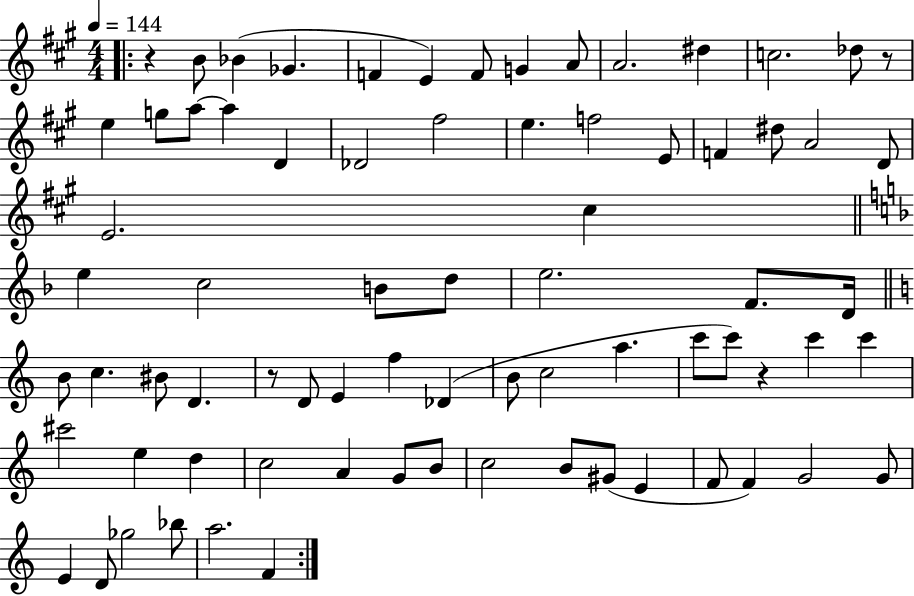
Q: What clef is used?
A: treble